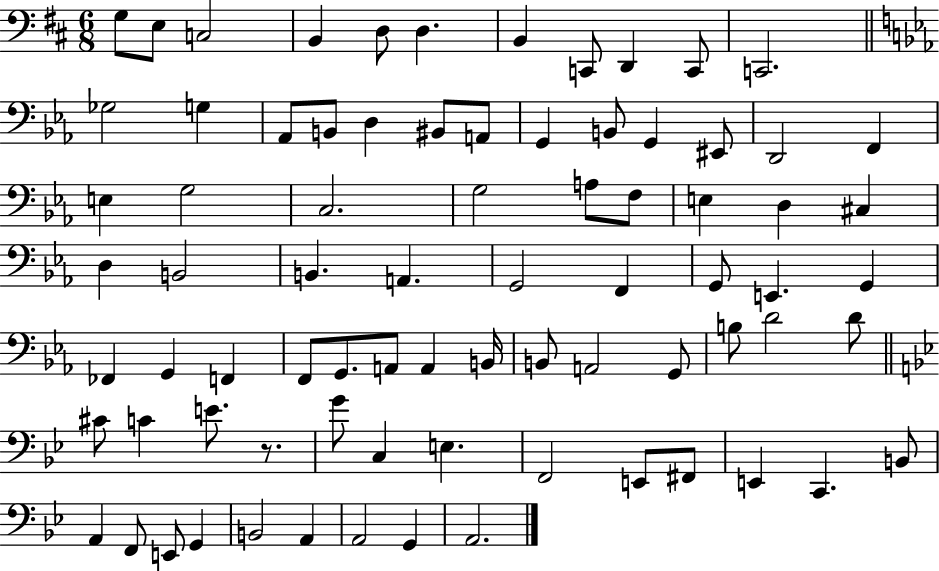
X:1
T:
M:6/8
L:1/8
K:D clef=bass
G, E, =C,4 | B,,2 D, D,3 | B,,2 =C,, D,,2 =C,, | =C,,6 ||
K:Cm clef=bass
_G,4 =G,2 | A,, =B,, D,2 ^B,, =A,, | G,,2 =B,, G,,2 ^E,, | D,,4 F,,2 |
=E,2 G,4 | C,6 | G,4 =A, F, | =E,2 D,2 ^C,2 |
D,2 =B,,4 | =B,,3 =A,,3 | G,,4 F,,2 | G,, =E,,3 G,,2 |
_F,,2 G,,2 =F,,2 | F,, G,,3/2 =A,, =A,,2 =B,,/2 | =B,, =A,,4 G,, | =B, D4 D ||
K:Gm clef=bass
^C =C2 =E3/2 z3/2 | G C,2 =E,3 | F,,4 =E,, ^F,, | =E,,2 C,,3 =B,, |
A,,2 F,, =E,, G,,2 | =B,,4 A,,2 | A,,4 G,,2 | A,,6 |]